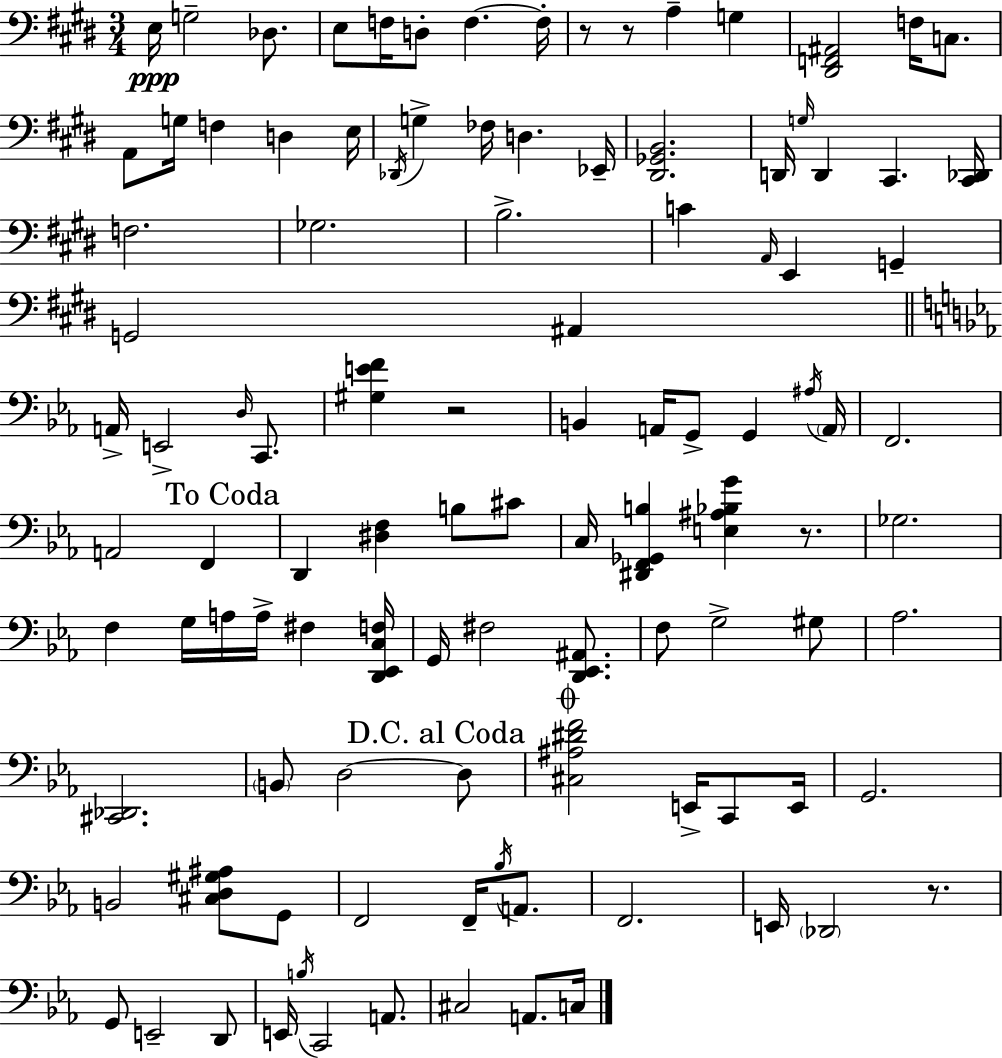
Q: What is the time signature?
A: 3/4